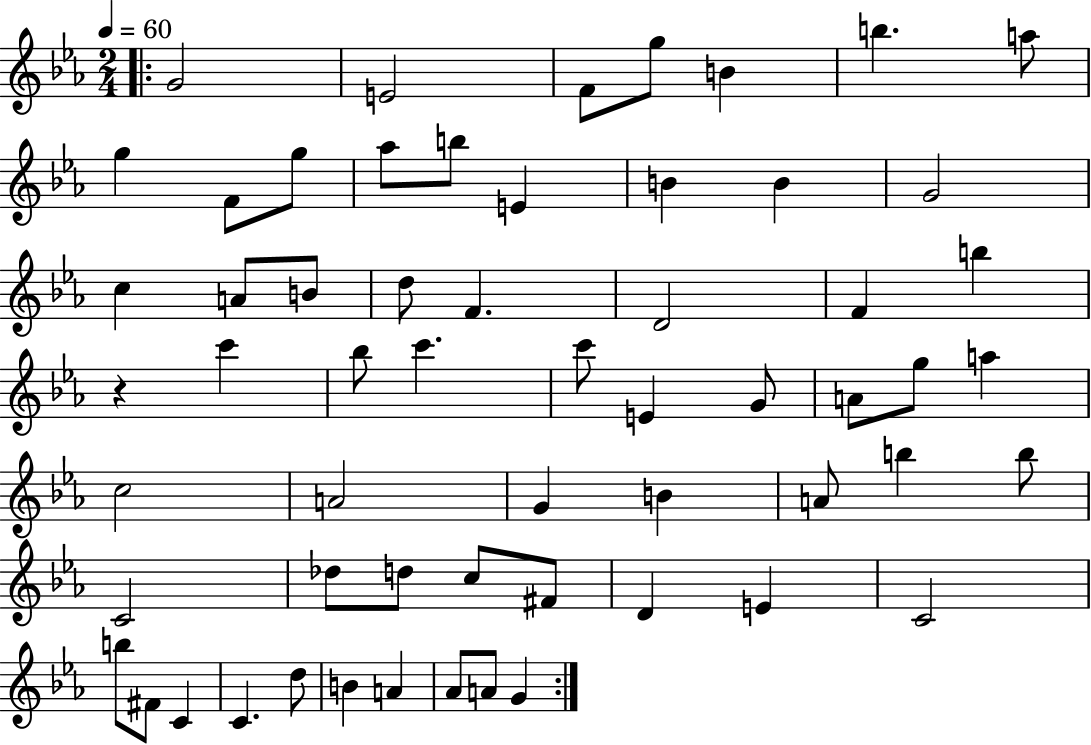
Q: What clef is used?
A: treble